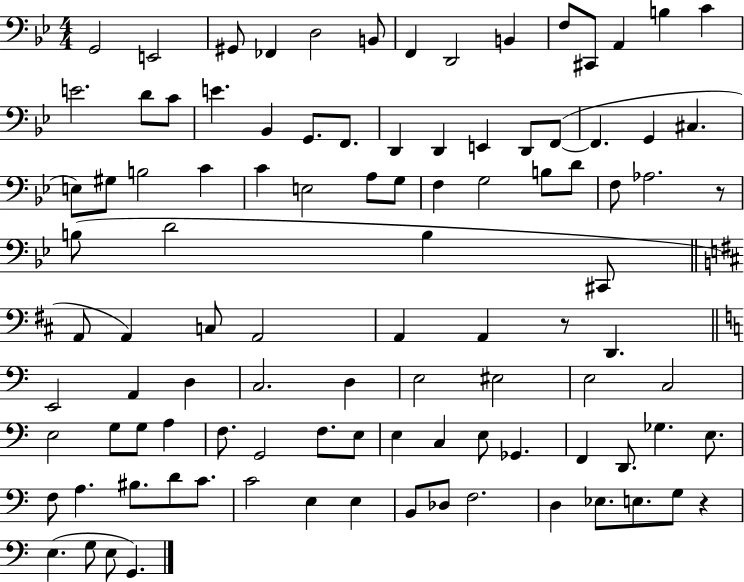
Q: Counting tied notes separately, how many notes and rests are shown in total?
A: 101